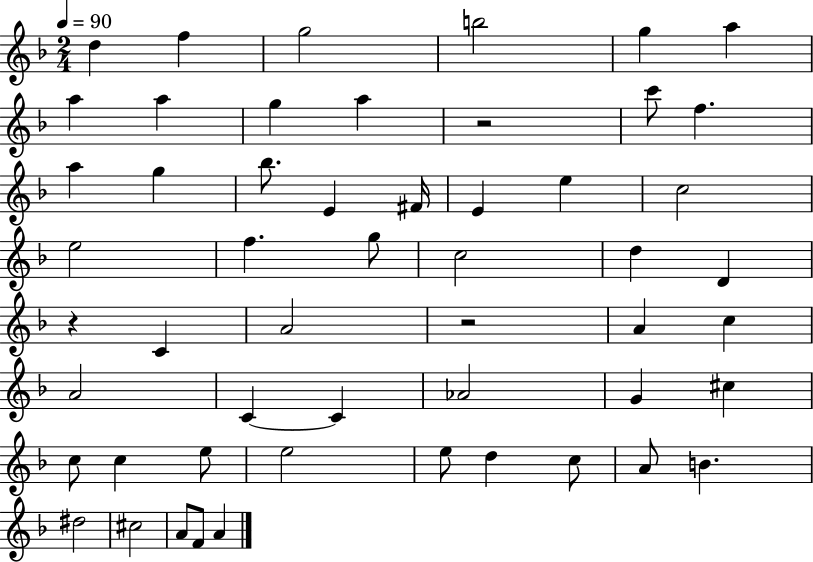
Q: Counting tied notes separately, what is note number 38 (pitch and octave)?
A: C5